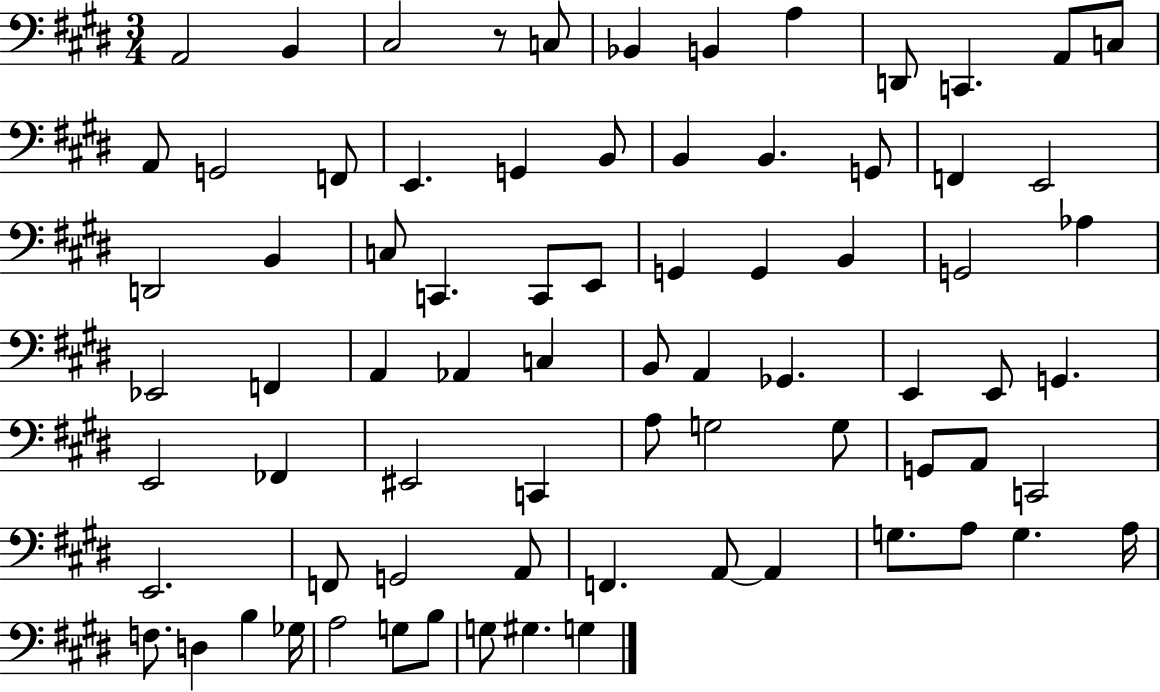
A2/h B2/q C#3/h R/e C3/e Bb2/q B2/q A3/q D2/e C2/q. A2/e C3/e A2/e G2/h F2/e E2/q. G2/q B2/e B2/q B2/q. G2/e F2/q E2/h D2/h B2/q C3/e C2/q. C2/e E2/e G2/q G2/q B2/q G2/h Ab3/q Eb2/h F2/q A2/q Ab2/q C3/q B2/e A2/q Gb2/q. E2/q E2/e G2/q. E2/h Fb2/q E#2/h C2/q A3/e G3/h G3/e G2/e A2/e C2/h E2/h. F2/e G2/h A2/e F2/q. A2/e A2/q G3/e. A3/e G3/q. A3/s F3/e. D3/q B3/q Gb3/s A3/h G3/e B3/e G3/e G#3/q. G3/q